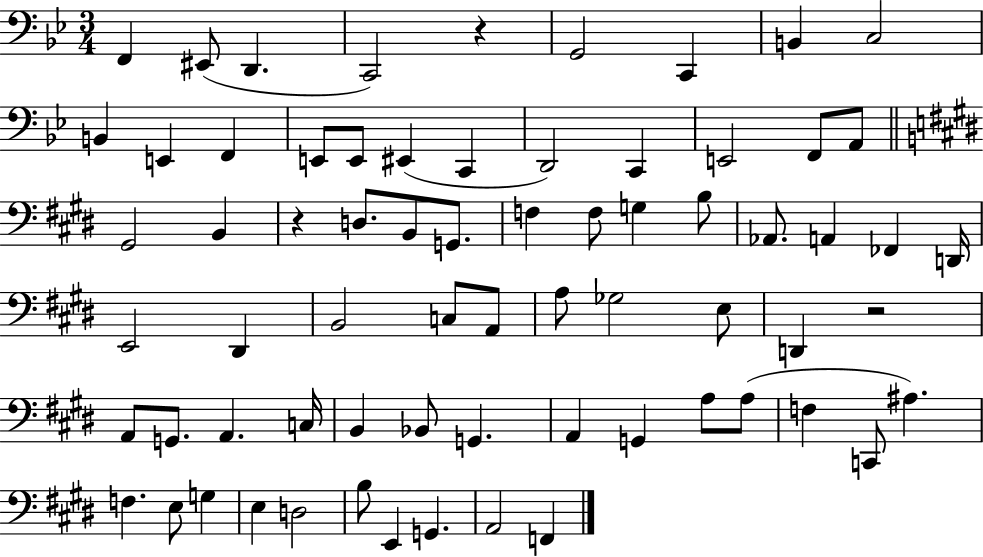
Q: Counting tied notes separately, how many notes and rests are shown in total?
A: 69